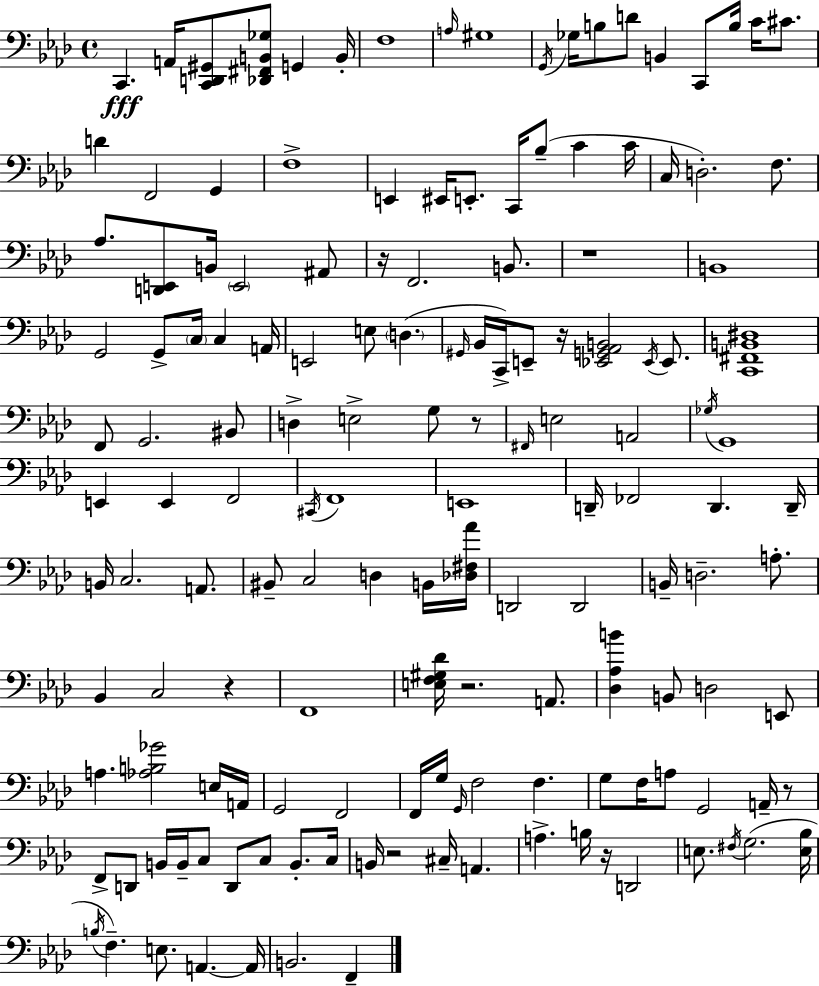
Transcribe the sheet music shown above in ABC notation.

X:1
T:
M:C
L:1/8
K:Fm clef=bass
!fff!C,,3 =A,,/2 [C,,=D,,^G,,] [_D,,^F,,=B,,_G,] =G,,2 .=B,,/2 | F,8 | {=A,/2} ^G,8 | {/G,,/2} _G,/2 =B, =D =B,,2 C,, =B,/2 C/2 ^C3/2 |
=D2 F,,4 G,,2 | !accent!F,8 | =E,,2 ^E,,/2 .=E,,3/2 C,,/2 (!tenuto!B, C2 C/2 | C,/2 .=D,6) F,3/2 |
A,3/2 [=D,,=E,,] =B,,/2 =E,,4 ^A,, | z/2 F,,6 =B,,3/2 | z8 | =B,,8 |
G,,4 !accent!G,, C,/2 C,2 =A,,/2 | =E,,4 =E, (=D,3 | {^G,,/2} B,,/2 !accent!C,,/2) !tenuto!=E,, z/2 [_E,,=G,,A,,=B,,]4 {/_E,,/2} _E,,3/2 | [C,,^F,,=B,,^D,]8 |
F,, G,,6 ^B,, | !accent!=D,2 !accent!=E,4 G, z | {^F,,/2} =E,4 =A,,4 | {/_G,/2} =G,,8 |
=E,,2 =E,,2 F,,4 | {/^C,,/2} F,,8 | =E,,8 | !tenuto!=D,,/2 _F,,4 =D,,3 !tenuto!=D,,/2 |
=B,,/2 C,6 =A,,3/2 | !tenuto!^B,, C,4 =D,2 =B,,/2 [_D,^F,A]/2 | =D,,4 =D,,4 | !tenuto!=B,,/2 !tenuto!=D,6 .=A,3/2 |
B,,2 C,4 z2 | F,,8 | [=E,F,^G,D]/2 z6 =A,,3/2 | [D,A,=B]2 =B,, =D,4 =E,, |
=A,3 [_A,=B,_G]4 =E,/2 =A,,/2 | G,,4 F,,4 | F,,/2 G,/2 {G,,/2} F,4 F,3 | G, F,/2 =A, G,,4 !tenuto!=A,,/2 z |
!accent!F,, =D,, =B,,/2 !tenuto!=B,,/2 C, =D,, C, .=B,,3/2 C,/2 | =B,,/2 z4 !tenuto!^C,/2 =A,,3 | !accent!=A,3 =B,/2 z/2 =D,,4 | =E,3/2 {/^F,/2} (G,6 [=E,B,]/2 |
{/=B,/2} !tenuto!F,3) =E,3/2 =A,,3- =A,,/2 | =B,,6 !tenuto!F,,2 |]